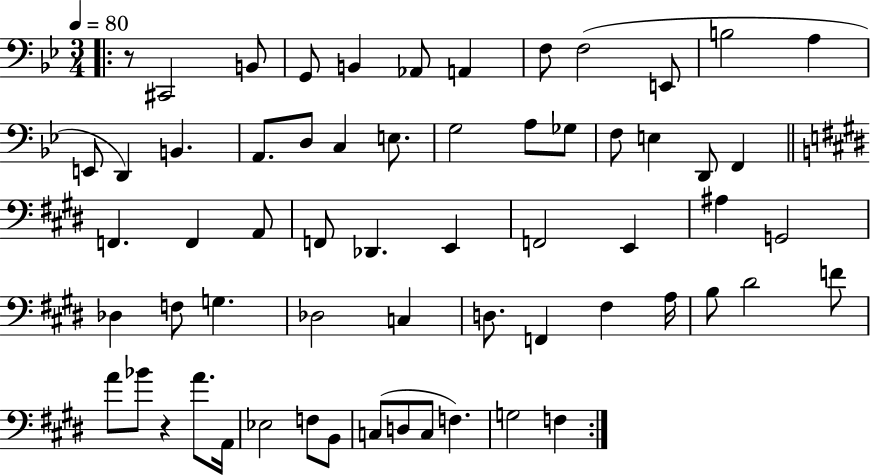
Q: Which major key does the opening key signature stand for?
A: Bb major